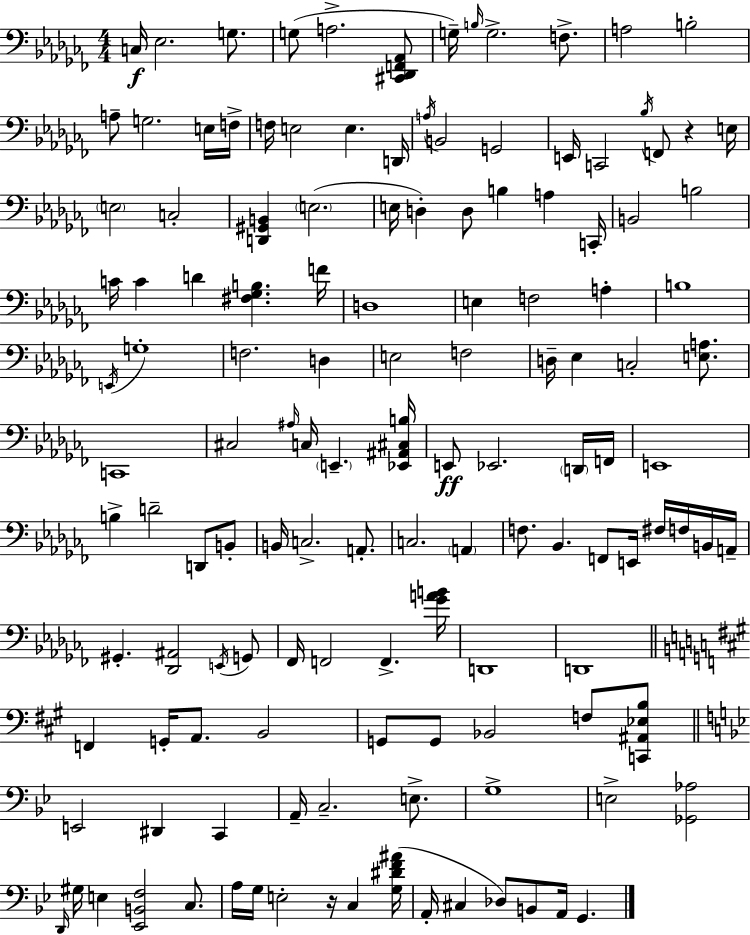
{
  \clef bass
  \numericTimeSignature
  \time 4/4
  \key aes \minor
  c16\f ees2. g8. | g8( a2.-> <cis, des, f, aes,>8 | g16--) \grace { b16 } g2.-> f8.-> | a2 b2-. | \break a8-- g2. e16 f16-> | f16 e2 e4. d,16 | \acciaccatura { a16 } b,2 g,2 | e,16 c,2 \acciaccatura { bes16 } f,8 r4 e16 | \break \parenthesize e2 c2-. | <d, gis, b,>4 \parenthesize e2.( | e16 d4-.) d8 b4 a4 c,16-. | b,2 b2 | \break c'16 c'4 d'4 <fis ges b>4. f'16 | d1 | e4 f2 a4-. | b1 | \break \acciaccatura { e,16 } g1-. | f2. d4 | e2 f2 | d16-- ees4 c2-. <e a>8. | \break c,1 | cis2 \grace { ais16 } c16 \parenthesize e,4.-- <ees, ais, cis b>16 | e,8\ff ees,2. \parenthesize d,16 f,16 | e,1 | \break b4-> d'2-- d,8 b,8-. | b,16 c2.-> a,8.-. | c2. \parenthesize a,4 | f8. bes,4. f,8 e,16 fis16 f16 b,16 a,16-- | \break gis,4.-. <des, ais,>2 \acciaccatura { e,16 } g,8 | fes,16 f,2 f,4.-> <ges' a' b'>16 | d,1 | d,1 | \break \bar "||" \break \key a \major f,4 g,16-. a,8. b,2 | g,8 g,8 bes,2 f8 <c, ais, ees b>8 | \bar "||" \break \key bes \major e,2 dis,4 c,4 | a,16-- c2.-- e8.-> | g1-> | e2-> <ges, aes>2 | \break \grace { d,16 } gis16 e4 <ees, b, f>2 c8. | a16 g16 e2-. r16 c4 <g dis' f' ais'>16( | a,16-. cis4 des8) b,8 a,16 g,4. | \bar "|."
}